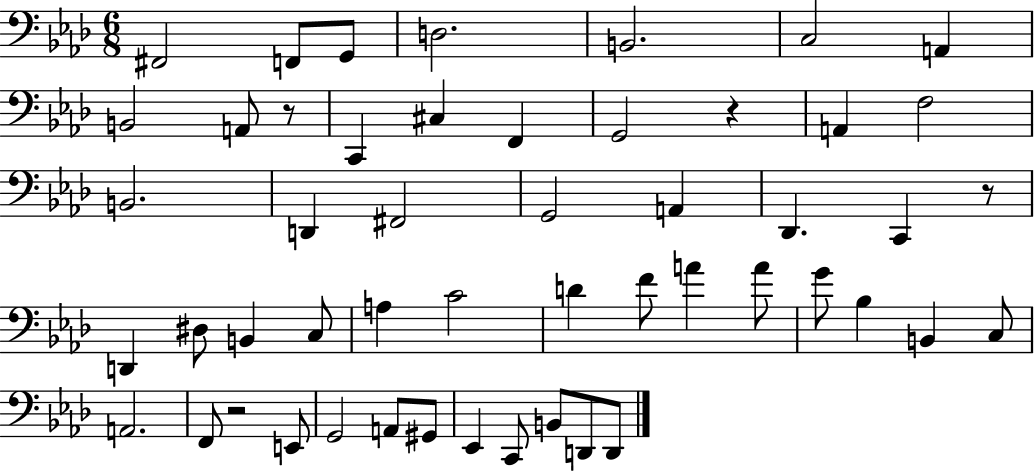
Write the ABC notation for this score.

X:1
T:
M:6/8
L:1/8
K:Ab clef=bass
^F,,4 =F,, G,, | =D,6 | =B,,6 | C,4 =A,,2 |
=B,,4 =A,, z | C,,2 ^C,2 F,,2 | G,,4 z2 | =A,,2 F,4 |
=B,,6 | =D,,2 ^F,,4 | G,,4 =A,,2 | D,,3 C,,2 z |
=D,,2 ^D, =B,,2 C, | =A,2 C4 | =D2 F =A2 =A | G B,2 =B,,2 C, |
=A,,6 | F,, z4 =E,, | G,,4 =A,, ^G,, | E,,2 C,, =B,, =D,, =D,, |]